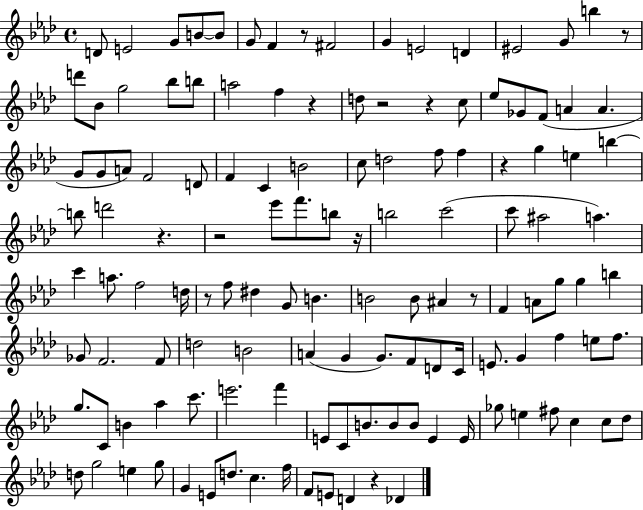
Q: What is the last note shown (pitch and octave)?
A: Db4